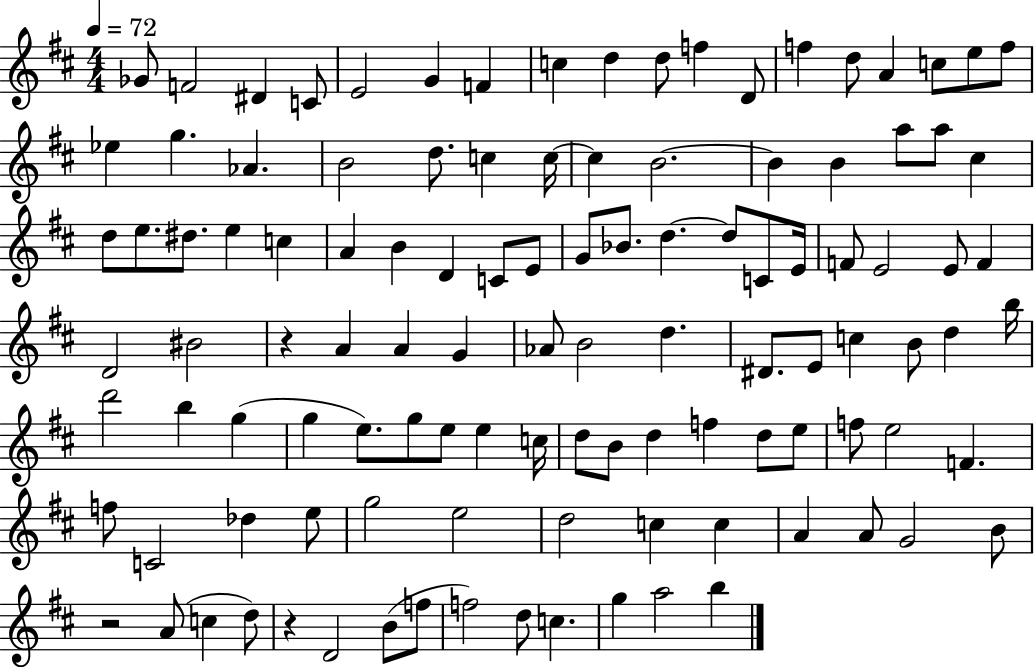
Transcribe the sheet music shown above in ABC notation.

X:1
T:
M:4/4
L:1/8
Q:1/4=72
K:D
_G =F4 ^D2 =C | E4 G2 =F2 | =c2 d2 d =f2 D | =f2 d A2 =c e =f |
_e2 g3 _A3 | B4 d3/2 =c2 =c/2- | =c2 B6- | B2 B2 a a c2 |
d e3/2 ^d3/2 e2 =c2 | A2 B2 D2 =C E | G _B3/2 d3- d =C E/2 | =F E4 E =F2 |
D4 ^B4 | z2 A2 A2 G2 | _A B4 d3 | ^D3/2 E =c2 B =d2 b/2 |
d'4 b2 (g2 | g2 e3/2) g e e2 =c/2 | d B d2 =f2 d e | =f e4 =F3 |
=f =C4 _d2 e | g4 e4 | d4 =c2 =c2 | A2 A G4 B |
z4 (A =c2 d) | z2 D4 (B =f | =f4) d =c3 | g2 a4 b2 |]